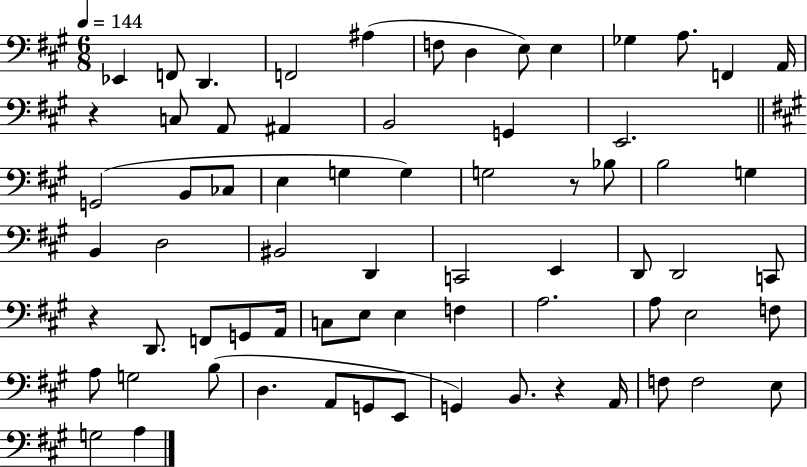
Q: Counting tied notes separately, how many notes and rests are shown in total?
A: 69